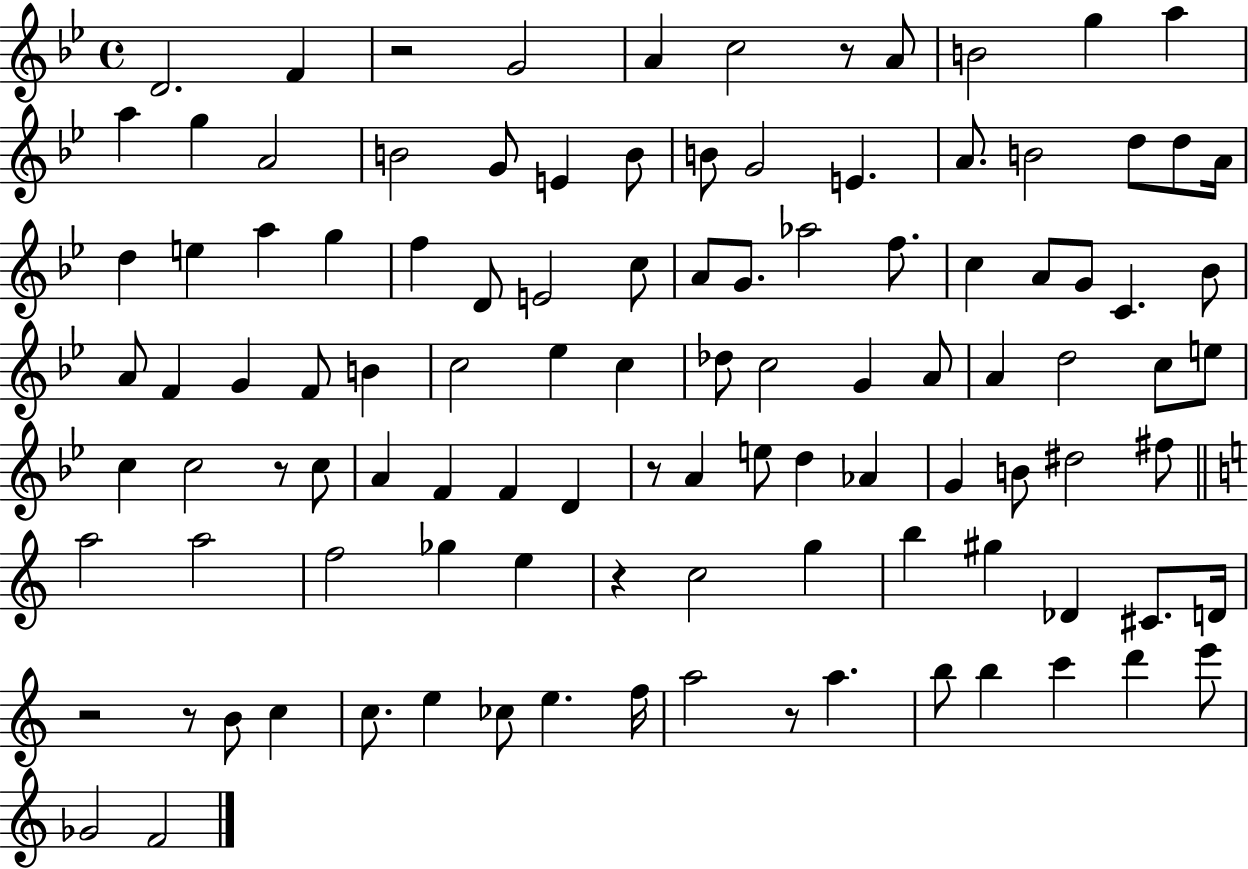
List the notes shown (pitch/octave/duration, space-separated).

D4/h. F4/q R/h G4/h A4/q C5/h R/e A4/e B4/h G5/q A5/q A5/q G5/q A4/h B4/h G4/e E4/q B4/e B4/e G4/h E4/q. A4/e. B4/h D5/e D5/e A4/s D5/q E5/q A5/q G5/q F5/q D4/e E4/h C5/e A4/e G4/e. Ab5/h F5/e. C5/q A4/e G4/e C4/q. Bb4/e A4/e F4/q G4/q F4/e B4/q C5/h Eb5/q C5/q Db5/e C5/h G4/q A4/e A4/q D5/h C5/e E5/e C5/q C5/h R/e C5/e A4/q F4/q F4/q D4/q R/e A4/q E5/e D5/q Ab4/q G4/q B4/e D#5/h F#5/e A5/h A5/h F5/h Gb5/q E5/q R/q C5/h G5/q B5/q G#5/q Db4/q C#4/e. D4/s R/h R/e B4/e C5/q C5/e. E5/q Cb5/e E5/q. F5/s A5/h R/e A5/q. B5/e B5/q C6/q D6/q E6/e Gb4/h F4/h